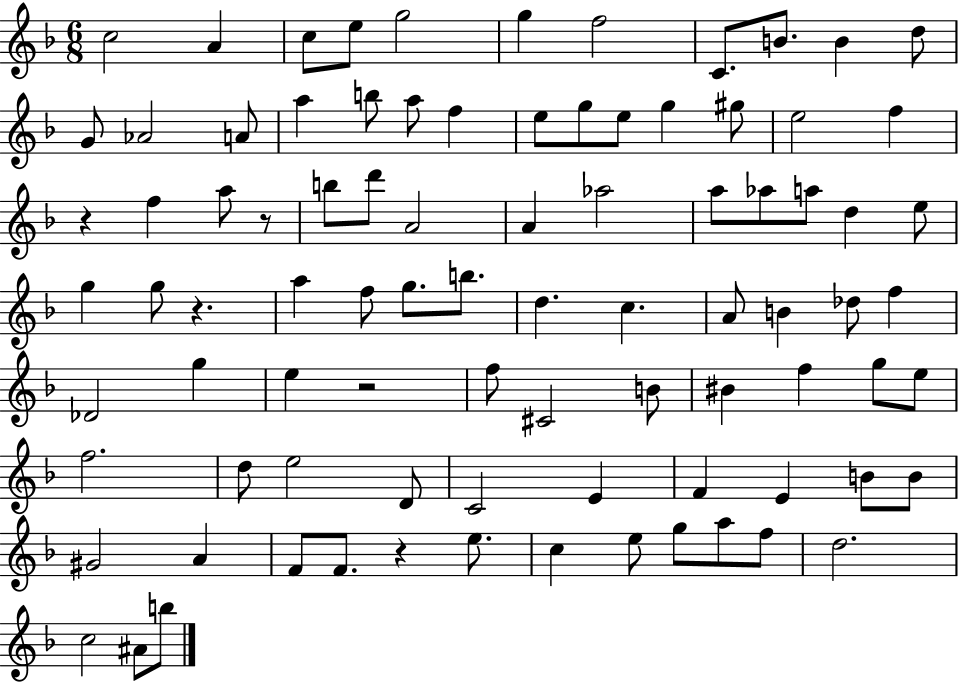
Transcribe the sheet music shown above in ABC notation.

X:1
T:
M:6/8
L:1/8
K:F
c4 A2 | c e g4 | g2 f4 | C3/2 =B3/2 =B2 d |
G _A4 =A | a2 =b a f2 | e g e g2 ^g | e4 f2 |
z2 f2 a z | =b d' A4 | A2 _a4 | a _a =a d2 e |
g2 g z3 | a2 f g3/2 =b3/2 | d3 c3 | A =B2 _d f2 |
_D4 g2 | e2 z4 | f ^C4 =B | ^B2 f2 g e |
f6 | d e4 D | C4 E2 | F2 E2 =B =B |
^G4 A2 | F F3/2 z2 e3/2 | c2 e g a f | d6 |
c4 ^A =b |]